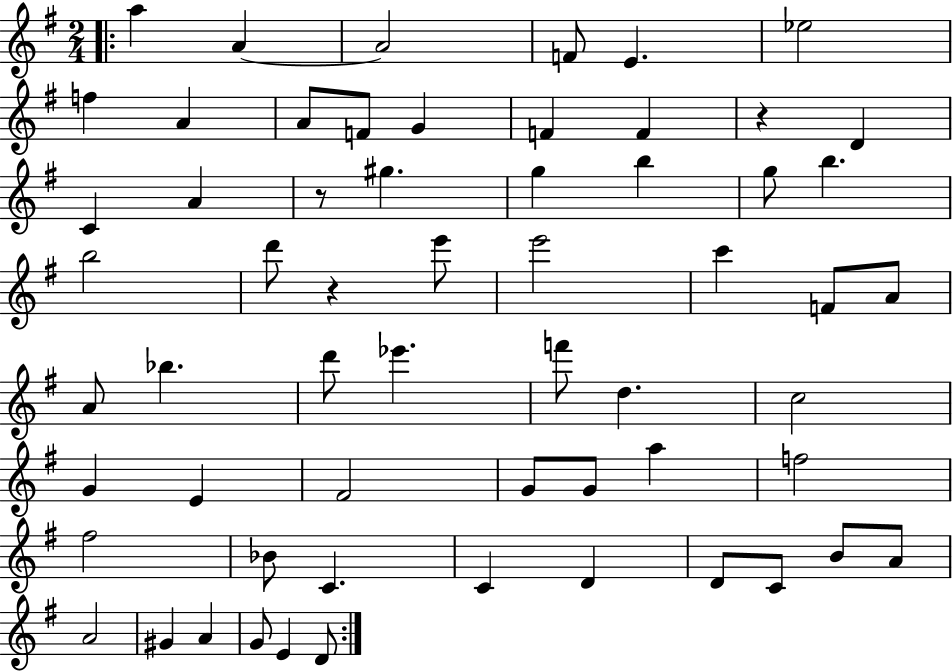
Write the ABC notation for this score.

X:1
T:
M:2/4
L:1/8
K:G
|: a2 A2- | A4 | =F E3 | _e4 |
=f2 A2 | A =F G2 | =F2 =F2 | z2 D2 |
C2 A2 | z ^g3 | g2 b2 | g b3 |
b4 | d' z2 e' | e'4 | c'2 =F A |
A _b3 | d' _e'3 | =f' d3 | c4 |
G2 E2 | F4 | G G a2 | =f4 |
f4 | _B C3 | C2 D2 | D C B A |
A4 | ^G2 A2 | G E2 D :|